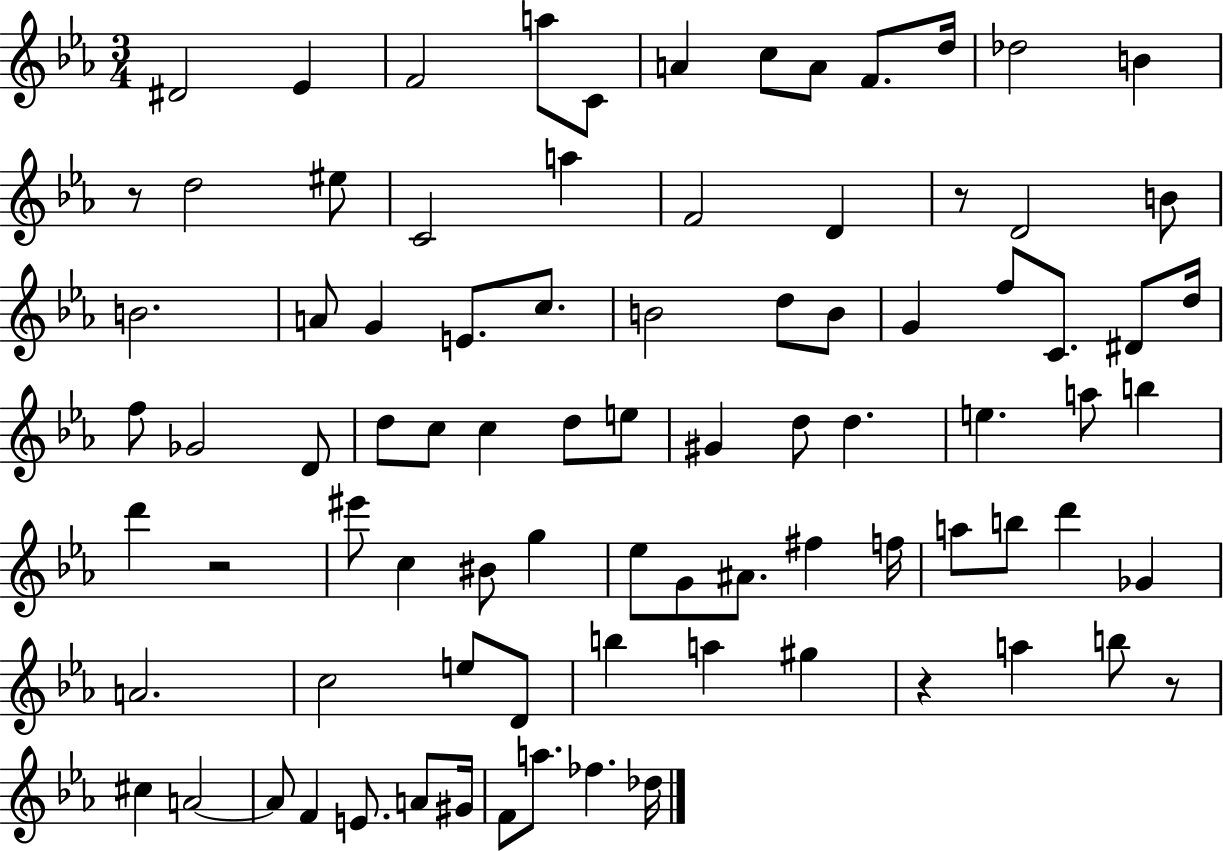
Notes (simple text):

D#4/h Eb4/q F4/h A5/e C4/e A4/q C5/e A4/e F4/e. D5/s Db5/h B4/q R/e D5/h E#5/e C4/h A5/q F4/h D4/q R/e D4/h B4/e B4/h. A4/e G4/q E4/e. C5/e. B4/h D5/e B4/e G4/q F5/e C4/e. D#4/e D5/s F5/e Gb4/h D4/e D5/e C5/e C5/q D5/e E5/e G#4/q D5/e D5/q. E5/q. A5/e B5/q D6/q R/h E#6/e C5/q B#4/e G5/q Eb5/e G4/e A#4/e. F#5/q F5/s A5/e B5/e D6/q Gb4/q A4/h. C5/h E5/e D4/e B5/q A5/q G#5/q R/q A5/q B5/e R/e C#5/q A4/h A4/e F4/q E4/e. A4/e G#4/s F4/e A5/e. Fb5/q. Db5/s